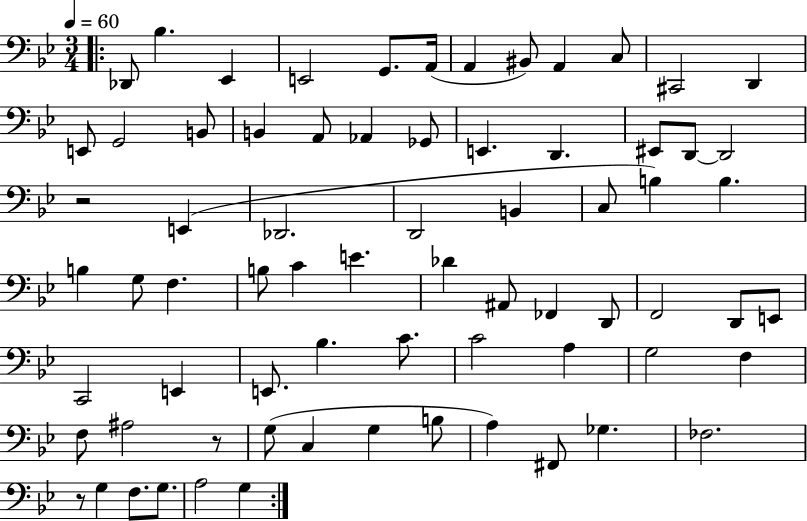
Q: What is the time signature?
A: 3/4